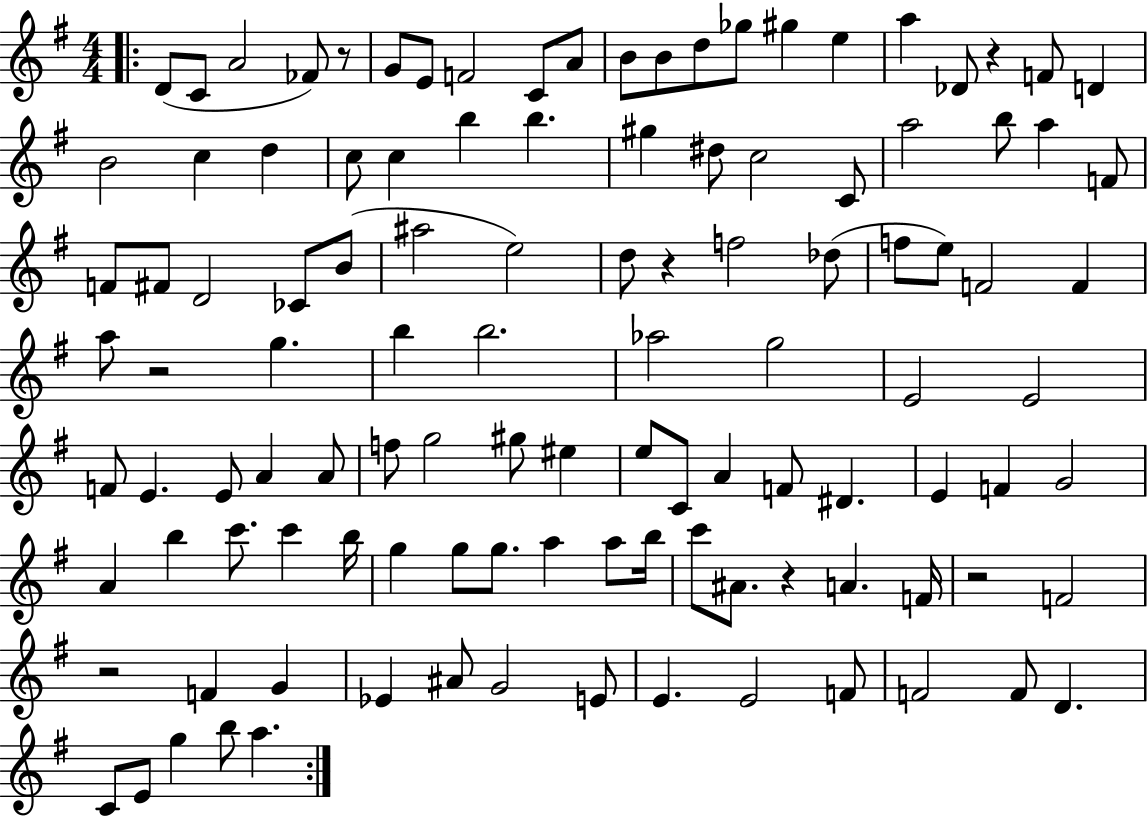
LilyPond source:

{
  \clef treble
  \numericTimeSignature
  \time 4/4
  \key g \major
  \repeat volta 2 { \bar ".|:" d'8( c'8 a'2 fes'8) r8 | g'8 e'8 f'2 c'8 a'8 | b'8 b'8 d''8 ges''8 gis''4 e''4 | a''4 des'8 r4 f'8 d'4 | \break b'2 c''4 d''4 | c''8 c''4 b''4 b''4. | gis''4 dis''8 c''2 c'8 | a''2 b''8 a''4 f'8 | \break f'8 fis'8 d'2 ces'8 b'8( | ais''2 e''2) | d''8 r4 f''2 des''8( | f''8 e''8) f'2 f'4 | \break a''8 r2 g''4. | b''4 b''2. | aes''2 g''2 | e'2 e'2 | \break f'8 e'4. e'8 a'4 a'8 | f''8 g''2 gis''8 eis''4 | e''8 c'8 a'4 f'8 dis'4. | e'4 f'4 g'2 | \break a'4 b''4 c'''8. c'''4 b''16 | g''4 g''8 g''8. a''4 a''8 b''16 | c'''8 ais'8. r4 a'4. f'16 | r2 f'2 | \break r2 f'4 g'4 | ees'4 ais'8 g'2 e'8 | e'4. e'2 f'8 | f'2 f'8 d'4. | \break c'8 e'8 g''4 b''8 a''4. | }
}